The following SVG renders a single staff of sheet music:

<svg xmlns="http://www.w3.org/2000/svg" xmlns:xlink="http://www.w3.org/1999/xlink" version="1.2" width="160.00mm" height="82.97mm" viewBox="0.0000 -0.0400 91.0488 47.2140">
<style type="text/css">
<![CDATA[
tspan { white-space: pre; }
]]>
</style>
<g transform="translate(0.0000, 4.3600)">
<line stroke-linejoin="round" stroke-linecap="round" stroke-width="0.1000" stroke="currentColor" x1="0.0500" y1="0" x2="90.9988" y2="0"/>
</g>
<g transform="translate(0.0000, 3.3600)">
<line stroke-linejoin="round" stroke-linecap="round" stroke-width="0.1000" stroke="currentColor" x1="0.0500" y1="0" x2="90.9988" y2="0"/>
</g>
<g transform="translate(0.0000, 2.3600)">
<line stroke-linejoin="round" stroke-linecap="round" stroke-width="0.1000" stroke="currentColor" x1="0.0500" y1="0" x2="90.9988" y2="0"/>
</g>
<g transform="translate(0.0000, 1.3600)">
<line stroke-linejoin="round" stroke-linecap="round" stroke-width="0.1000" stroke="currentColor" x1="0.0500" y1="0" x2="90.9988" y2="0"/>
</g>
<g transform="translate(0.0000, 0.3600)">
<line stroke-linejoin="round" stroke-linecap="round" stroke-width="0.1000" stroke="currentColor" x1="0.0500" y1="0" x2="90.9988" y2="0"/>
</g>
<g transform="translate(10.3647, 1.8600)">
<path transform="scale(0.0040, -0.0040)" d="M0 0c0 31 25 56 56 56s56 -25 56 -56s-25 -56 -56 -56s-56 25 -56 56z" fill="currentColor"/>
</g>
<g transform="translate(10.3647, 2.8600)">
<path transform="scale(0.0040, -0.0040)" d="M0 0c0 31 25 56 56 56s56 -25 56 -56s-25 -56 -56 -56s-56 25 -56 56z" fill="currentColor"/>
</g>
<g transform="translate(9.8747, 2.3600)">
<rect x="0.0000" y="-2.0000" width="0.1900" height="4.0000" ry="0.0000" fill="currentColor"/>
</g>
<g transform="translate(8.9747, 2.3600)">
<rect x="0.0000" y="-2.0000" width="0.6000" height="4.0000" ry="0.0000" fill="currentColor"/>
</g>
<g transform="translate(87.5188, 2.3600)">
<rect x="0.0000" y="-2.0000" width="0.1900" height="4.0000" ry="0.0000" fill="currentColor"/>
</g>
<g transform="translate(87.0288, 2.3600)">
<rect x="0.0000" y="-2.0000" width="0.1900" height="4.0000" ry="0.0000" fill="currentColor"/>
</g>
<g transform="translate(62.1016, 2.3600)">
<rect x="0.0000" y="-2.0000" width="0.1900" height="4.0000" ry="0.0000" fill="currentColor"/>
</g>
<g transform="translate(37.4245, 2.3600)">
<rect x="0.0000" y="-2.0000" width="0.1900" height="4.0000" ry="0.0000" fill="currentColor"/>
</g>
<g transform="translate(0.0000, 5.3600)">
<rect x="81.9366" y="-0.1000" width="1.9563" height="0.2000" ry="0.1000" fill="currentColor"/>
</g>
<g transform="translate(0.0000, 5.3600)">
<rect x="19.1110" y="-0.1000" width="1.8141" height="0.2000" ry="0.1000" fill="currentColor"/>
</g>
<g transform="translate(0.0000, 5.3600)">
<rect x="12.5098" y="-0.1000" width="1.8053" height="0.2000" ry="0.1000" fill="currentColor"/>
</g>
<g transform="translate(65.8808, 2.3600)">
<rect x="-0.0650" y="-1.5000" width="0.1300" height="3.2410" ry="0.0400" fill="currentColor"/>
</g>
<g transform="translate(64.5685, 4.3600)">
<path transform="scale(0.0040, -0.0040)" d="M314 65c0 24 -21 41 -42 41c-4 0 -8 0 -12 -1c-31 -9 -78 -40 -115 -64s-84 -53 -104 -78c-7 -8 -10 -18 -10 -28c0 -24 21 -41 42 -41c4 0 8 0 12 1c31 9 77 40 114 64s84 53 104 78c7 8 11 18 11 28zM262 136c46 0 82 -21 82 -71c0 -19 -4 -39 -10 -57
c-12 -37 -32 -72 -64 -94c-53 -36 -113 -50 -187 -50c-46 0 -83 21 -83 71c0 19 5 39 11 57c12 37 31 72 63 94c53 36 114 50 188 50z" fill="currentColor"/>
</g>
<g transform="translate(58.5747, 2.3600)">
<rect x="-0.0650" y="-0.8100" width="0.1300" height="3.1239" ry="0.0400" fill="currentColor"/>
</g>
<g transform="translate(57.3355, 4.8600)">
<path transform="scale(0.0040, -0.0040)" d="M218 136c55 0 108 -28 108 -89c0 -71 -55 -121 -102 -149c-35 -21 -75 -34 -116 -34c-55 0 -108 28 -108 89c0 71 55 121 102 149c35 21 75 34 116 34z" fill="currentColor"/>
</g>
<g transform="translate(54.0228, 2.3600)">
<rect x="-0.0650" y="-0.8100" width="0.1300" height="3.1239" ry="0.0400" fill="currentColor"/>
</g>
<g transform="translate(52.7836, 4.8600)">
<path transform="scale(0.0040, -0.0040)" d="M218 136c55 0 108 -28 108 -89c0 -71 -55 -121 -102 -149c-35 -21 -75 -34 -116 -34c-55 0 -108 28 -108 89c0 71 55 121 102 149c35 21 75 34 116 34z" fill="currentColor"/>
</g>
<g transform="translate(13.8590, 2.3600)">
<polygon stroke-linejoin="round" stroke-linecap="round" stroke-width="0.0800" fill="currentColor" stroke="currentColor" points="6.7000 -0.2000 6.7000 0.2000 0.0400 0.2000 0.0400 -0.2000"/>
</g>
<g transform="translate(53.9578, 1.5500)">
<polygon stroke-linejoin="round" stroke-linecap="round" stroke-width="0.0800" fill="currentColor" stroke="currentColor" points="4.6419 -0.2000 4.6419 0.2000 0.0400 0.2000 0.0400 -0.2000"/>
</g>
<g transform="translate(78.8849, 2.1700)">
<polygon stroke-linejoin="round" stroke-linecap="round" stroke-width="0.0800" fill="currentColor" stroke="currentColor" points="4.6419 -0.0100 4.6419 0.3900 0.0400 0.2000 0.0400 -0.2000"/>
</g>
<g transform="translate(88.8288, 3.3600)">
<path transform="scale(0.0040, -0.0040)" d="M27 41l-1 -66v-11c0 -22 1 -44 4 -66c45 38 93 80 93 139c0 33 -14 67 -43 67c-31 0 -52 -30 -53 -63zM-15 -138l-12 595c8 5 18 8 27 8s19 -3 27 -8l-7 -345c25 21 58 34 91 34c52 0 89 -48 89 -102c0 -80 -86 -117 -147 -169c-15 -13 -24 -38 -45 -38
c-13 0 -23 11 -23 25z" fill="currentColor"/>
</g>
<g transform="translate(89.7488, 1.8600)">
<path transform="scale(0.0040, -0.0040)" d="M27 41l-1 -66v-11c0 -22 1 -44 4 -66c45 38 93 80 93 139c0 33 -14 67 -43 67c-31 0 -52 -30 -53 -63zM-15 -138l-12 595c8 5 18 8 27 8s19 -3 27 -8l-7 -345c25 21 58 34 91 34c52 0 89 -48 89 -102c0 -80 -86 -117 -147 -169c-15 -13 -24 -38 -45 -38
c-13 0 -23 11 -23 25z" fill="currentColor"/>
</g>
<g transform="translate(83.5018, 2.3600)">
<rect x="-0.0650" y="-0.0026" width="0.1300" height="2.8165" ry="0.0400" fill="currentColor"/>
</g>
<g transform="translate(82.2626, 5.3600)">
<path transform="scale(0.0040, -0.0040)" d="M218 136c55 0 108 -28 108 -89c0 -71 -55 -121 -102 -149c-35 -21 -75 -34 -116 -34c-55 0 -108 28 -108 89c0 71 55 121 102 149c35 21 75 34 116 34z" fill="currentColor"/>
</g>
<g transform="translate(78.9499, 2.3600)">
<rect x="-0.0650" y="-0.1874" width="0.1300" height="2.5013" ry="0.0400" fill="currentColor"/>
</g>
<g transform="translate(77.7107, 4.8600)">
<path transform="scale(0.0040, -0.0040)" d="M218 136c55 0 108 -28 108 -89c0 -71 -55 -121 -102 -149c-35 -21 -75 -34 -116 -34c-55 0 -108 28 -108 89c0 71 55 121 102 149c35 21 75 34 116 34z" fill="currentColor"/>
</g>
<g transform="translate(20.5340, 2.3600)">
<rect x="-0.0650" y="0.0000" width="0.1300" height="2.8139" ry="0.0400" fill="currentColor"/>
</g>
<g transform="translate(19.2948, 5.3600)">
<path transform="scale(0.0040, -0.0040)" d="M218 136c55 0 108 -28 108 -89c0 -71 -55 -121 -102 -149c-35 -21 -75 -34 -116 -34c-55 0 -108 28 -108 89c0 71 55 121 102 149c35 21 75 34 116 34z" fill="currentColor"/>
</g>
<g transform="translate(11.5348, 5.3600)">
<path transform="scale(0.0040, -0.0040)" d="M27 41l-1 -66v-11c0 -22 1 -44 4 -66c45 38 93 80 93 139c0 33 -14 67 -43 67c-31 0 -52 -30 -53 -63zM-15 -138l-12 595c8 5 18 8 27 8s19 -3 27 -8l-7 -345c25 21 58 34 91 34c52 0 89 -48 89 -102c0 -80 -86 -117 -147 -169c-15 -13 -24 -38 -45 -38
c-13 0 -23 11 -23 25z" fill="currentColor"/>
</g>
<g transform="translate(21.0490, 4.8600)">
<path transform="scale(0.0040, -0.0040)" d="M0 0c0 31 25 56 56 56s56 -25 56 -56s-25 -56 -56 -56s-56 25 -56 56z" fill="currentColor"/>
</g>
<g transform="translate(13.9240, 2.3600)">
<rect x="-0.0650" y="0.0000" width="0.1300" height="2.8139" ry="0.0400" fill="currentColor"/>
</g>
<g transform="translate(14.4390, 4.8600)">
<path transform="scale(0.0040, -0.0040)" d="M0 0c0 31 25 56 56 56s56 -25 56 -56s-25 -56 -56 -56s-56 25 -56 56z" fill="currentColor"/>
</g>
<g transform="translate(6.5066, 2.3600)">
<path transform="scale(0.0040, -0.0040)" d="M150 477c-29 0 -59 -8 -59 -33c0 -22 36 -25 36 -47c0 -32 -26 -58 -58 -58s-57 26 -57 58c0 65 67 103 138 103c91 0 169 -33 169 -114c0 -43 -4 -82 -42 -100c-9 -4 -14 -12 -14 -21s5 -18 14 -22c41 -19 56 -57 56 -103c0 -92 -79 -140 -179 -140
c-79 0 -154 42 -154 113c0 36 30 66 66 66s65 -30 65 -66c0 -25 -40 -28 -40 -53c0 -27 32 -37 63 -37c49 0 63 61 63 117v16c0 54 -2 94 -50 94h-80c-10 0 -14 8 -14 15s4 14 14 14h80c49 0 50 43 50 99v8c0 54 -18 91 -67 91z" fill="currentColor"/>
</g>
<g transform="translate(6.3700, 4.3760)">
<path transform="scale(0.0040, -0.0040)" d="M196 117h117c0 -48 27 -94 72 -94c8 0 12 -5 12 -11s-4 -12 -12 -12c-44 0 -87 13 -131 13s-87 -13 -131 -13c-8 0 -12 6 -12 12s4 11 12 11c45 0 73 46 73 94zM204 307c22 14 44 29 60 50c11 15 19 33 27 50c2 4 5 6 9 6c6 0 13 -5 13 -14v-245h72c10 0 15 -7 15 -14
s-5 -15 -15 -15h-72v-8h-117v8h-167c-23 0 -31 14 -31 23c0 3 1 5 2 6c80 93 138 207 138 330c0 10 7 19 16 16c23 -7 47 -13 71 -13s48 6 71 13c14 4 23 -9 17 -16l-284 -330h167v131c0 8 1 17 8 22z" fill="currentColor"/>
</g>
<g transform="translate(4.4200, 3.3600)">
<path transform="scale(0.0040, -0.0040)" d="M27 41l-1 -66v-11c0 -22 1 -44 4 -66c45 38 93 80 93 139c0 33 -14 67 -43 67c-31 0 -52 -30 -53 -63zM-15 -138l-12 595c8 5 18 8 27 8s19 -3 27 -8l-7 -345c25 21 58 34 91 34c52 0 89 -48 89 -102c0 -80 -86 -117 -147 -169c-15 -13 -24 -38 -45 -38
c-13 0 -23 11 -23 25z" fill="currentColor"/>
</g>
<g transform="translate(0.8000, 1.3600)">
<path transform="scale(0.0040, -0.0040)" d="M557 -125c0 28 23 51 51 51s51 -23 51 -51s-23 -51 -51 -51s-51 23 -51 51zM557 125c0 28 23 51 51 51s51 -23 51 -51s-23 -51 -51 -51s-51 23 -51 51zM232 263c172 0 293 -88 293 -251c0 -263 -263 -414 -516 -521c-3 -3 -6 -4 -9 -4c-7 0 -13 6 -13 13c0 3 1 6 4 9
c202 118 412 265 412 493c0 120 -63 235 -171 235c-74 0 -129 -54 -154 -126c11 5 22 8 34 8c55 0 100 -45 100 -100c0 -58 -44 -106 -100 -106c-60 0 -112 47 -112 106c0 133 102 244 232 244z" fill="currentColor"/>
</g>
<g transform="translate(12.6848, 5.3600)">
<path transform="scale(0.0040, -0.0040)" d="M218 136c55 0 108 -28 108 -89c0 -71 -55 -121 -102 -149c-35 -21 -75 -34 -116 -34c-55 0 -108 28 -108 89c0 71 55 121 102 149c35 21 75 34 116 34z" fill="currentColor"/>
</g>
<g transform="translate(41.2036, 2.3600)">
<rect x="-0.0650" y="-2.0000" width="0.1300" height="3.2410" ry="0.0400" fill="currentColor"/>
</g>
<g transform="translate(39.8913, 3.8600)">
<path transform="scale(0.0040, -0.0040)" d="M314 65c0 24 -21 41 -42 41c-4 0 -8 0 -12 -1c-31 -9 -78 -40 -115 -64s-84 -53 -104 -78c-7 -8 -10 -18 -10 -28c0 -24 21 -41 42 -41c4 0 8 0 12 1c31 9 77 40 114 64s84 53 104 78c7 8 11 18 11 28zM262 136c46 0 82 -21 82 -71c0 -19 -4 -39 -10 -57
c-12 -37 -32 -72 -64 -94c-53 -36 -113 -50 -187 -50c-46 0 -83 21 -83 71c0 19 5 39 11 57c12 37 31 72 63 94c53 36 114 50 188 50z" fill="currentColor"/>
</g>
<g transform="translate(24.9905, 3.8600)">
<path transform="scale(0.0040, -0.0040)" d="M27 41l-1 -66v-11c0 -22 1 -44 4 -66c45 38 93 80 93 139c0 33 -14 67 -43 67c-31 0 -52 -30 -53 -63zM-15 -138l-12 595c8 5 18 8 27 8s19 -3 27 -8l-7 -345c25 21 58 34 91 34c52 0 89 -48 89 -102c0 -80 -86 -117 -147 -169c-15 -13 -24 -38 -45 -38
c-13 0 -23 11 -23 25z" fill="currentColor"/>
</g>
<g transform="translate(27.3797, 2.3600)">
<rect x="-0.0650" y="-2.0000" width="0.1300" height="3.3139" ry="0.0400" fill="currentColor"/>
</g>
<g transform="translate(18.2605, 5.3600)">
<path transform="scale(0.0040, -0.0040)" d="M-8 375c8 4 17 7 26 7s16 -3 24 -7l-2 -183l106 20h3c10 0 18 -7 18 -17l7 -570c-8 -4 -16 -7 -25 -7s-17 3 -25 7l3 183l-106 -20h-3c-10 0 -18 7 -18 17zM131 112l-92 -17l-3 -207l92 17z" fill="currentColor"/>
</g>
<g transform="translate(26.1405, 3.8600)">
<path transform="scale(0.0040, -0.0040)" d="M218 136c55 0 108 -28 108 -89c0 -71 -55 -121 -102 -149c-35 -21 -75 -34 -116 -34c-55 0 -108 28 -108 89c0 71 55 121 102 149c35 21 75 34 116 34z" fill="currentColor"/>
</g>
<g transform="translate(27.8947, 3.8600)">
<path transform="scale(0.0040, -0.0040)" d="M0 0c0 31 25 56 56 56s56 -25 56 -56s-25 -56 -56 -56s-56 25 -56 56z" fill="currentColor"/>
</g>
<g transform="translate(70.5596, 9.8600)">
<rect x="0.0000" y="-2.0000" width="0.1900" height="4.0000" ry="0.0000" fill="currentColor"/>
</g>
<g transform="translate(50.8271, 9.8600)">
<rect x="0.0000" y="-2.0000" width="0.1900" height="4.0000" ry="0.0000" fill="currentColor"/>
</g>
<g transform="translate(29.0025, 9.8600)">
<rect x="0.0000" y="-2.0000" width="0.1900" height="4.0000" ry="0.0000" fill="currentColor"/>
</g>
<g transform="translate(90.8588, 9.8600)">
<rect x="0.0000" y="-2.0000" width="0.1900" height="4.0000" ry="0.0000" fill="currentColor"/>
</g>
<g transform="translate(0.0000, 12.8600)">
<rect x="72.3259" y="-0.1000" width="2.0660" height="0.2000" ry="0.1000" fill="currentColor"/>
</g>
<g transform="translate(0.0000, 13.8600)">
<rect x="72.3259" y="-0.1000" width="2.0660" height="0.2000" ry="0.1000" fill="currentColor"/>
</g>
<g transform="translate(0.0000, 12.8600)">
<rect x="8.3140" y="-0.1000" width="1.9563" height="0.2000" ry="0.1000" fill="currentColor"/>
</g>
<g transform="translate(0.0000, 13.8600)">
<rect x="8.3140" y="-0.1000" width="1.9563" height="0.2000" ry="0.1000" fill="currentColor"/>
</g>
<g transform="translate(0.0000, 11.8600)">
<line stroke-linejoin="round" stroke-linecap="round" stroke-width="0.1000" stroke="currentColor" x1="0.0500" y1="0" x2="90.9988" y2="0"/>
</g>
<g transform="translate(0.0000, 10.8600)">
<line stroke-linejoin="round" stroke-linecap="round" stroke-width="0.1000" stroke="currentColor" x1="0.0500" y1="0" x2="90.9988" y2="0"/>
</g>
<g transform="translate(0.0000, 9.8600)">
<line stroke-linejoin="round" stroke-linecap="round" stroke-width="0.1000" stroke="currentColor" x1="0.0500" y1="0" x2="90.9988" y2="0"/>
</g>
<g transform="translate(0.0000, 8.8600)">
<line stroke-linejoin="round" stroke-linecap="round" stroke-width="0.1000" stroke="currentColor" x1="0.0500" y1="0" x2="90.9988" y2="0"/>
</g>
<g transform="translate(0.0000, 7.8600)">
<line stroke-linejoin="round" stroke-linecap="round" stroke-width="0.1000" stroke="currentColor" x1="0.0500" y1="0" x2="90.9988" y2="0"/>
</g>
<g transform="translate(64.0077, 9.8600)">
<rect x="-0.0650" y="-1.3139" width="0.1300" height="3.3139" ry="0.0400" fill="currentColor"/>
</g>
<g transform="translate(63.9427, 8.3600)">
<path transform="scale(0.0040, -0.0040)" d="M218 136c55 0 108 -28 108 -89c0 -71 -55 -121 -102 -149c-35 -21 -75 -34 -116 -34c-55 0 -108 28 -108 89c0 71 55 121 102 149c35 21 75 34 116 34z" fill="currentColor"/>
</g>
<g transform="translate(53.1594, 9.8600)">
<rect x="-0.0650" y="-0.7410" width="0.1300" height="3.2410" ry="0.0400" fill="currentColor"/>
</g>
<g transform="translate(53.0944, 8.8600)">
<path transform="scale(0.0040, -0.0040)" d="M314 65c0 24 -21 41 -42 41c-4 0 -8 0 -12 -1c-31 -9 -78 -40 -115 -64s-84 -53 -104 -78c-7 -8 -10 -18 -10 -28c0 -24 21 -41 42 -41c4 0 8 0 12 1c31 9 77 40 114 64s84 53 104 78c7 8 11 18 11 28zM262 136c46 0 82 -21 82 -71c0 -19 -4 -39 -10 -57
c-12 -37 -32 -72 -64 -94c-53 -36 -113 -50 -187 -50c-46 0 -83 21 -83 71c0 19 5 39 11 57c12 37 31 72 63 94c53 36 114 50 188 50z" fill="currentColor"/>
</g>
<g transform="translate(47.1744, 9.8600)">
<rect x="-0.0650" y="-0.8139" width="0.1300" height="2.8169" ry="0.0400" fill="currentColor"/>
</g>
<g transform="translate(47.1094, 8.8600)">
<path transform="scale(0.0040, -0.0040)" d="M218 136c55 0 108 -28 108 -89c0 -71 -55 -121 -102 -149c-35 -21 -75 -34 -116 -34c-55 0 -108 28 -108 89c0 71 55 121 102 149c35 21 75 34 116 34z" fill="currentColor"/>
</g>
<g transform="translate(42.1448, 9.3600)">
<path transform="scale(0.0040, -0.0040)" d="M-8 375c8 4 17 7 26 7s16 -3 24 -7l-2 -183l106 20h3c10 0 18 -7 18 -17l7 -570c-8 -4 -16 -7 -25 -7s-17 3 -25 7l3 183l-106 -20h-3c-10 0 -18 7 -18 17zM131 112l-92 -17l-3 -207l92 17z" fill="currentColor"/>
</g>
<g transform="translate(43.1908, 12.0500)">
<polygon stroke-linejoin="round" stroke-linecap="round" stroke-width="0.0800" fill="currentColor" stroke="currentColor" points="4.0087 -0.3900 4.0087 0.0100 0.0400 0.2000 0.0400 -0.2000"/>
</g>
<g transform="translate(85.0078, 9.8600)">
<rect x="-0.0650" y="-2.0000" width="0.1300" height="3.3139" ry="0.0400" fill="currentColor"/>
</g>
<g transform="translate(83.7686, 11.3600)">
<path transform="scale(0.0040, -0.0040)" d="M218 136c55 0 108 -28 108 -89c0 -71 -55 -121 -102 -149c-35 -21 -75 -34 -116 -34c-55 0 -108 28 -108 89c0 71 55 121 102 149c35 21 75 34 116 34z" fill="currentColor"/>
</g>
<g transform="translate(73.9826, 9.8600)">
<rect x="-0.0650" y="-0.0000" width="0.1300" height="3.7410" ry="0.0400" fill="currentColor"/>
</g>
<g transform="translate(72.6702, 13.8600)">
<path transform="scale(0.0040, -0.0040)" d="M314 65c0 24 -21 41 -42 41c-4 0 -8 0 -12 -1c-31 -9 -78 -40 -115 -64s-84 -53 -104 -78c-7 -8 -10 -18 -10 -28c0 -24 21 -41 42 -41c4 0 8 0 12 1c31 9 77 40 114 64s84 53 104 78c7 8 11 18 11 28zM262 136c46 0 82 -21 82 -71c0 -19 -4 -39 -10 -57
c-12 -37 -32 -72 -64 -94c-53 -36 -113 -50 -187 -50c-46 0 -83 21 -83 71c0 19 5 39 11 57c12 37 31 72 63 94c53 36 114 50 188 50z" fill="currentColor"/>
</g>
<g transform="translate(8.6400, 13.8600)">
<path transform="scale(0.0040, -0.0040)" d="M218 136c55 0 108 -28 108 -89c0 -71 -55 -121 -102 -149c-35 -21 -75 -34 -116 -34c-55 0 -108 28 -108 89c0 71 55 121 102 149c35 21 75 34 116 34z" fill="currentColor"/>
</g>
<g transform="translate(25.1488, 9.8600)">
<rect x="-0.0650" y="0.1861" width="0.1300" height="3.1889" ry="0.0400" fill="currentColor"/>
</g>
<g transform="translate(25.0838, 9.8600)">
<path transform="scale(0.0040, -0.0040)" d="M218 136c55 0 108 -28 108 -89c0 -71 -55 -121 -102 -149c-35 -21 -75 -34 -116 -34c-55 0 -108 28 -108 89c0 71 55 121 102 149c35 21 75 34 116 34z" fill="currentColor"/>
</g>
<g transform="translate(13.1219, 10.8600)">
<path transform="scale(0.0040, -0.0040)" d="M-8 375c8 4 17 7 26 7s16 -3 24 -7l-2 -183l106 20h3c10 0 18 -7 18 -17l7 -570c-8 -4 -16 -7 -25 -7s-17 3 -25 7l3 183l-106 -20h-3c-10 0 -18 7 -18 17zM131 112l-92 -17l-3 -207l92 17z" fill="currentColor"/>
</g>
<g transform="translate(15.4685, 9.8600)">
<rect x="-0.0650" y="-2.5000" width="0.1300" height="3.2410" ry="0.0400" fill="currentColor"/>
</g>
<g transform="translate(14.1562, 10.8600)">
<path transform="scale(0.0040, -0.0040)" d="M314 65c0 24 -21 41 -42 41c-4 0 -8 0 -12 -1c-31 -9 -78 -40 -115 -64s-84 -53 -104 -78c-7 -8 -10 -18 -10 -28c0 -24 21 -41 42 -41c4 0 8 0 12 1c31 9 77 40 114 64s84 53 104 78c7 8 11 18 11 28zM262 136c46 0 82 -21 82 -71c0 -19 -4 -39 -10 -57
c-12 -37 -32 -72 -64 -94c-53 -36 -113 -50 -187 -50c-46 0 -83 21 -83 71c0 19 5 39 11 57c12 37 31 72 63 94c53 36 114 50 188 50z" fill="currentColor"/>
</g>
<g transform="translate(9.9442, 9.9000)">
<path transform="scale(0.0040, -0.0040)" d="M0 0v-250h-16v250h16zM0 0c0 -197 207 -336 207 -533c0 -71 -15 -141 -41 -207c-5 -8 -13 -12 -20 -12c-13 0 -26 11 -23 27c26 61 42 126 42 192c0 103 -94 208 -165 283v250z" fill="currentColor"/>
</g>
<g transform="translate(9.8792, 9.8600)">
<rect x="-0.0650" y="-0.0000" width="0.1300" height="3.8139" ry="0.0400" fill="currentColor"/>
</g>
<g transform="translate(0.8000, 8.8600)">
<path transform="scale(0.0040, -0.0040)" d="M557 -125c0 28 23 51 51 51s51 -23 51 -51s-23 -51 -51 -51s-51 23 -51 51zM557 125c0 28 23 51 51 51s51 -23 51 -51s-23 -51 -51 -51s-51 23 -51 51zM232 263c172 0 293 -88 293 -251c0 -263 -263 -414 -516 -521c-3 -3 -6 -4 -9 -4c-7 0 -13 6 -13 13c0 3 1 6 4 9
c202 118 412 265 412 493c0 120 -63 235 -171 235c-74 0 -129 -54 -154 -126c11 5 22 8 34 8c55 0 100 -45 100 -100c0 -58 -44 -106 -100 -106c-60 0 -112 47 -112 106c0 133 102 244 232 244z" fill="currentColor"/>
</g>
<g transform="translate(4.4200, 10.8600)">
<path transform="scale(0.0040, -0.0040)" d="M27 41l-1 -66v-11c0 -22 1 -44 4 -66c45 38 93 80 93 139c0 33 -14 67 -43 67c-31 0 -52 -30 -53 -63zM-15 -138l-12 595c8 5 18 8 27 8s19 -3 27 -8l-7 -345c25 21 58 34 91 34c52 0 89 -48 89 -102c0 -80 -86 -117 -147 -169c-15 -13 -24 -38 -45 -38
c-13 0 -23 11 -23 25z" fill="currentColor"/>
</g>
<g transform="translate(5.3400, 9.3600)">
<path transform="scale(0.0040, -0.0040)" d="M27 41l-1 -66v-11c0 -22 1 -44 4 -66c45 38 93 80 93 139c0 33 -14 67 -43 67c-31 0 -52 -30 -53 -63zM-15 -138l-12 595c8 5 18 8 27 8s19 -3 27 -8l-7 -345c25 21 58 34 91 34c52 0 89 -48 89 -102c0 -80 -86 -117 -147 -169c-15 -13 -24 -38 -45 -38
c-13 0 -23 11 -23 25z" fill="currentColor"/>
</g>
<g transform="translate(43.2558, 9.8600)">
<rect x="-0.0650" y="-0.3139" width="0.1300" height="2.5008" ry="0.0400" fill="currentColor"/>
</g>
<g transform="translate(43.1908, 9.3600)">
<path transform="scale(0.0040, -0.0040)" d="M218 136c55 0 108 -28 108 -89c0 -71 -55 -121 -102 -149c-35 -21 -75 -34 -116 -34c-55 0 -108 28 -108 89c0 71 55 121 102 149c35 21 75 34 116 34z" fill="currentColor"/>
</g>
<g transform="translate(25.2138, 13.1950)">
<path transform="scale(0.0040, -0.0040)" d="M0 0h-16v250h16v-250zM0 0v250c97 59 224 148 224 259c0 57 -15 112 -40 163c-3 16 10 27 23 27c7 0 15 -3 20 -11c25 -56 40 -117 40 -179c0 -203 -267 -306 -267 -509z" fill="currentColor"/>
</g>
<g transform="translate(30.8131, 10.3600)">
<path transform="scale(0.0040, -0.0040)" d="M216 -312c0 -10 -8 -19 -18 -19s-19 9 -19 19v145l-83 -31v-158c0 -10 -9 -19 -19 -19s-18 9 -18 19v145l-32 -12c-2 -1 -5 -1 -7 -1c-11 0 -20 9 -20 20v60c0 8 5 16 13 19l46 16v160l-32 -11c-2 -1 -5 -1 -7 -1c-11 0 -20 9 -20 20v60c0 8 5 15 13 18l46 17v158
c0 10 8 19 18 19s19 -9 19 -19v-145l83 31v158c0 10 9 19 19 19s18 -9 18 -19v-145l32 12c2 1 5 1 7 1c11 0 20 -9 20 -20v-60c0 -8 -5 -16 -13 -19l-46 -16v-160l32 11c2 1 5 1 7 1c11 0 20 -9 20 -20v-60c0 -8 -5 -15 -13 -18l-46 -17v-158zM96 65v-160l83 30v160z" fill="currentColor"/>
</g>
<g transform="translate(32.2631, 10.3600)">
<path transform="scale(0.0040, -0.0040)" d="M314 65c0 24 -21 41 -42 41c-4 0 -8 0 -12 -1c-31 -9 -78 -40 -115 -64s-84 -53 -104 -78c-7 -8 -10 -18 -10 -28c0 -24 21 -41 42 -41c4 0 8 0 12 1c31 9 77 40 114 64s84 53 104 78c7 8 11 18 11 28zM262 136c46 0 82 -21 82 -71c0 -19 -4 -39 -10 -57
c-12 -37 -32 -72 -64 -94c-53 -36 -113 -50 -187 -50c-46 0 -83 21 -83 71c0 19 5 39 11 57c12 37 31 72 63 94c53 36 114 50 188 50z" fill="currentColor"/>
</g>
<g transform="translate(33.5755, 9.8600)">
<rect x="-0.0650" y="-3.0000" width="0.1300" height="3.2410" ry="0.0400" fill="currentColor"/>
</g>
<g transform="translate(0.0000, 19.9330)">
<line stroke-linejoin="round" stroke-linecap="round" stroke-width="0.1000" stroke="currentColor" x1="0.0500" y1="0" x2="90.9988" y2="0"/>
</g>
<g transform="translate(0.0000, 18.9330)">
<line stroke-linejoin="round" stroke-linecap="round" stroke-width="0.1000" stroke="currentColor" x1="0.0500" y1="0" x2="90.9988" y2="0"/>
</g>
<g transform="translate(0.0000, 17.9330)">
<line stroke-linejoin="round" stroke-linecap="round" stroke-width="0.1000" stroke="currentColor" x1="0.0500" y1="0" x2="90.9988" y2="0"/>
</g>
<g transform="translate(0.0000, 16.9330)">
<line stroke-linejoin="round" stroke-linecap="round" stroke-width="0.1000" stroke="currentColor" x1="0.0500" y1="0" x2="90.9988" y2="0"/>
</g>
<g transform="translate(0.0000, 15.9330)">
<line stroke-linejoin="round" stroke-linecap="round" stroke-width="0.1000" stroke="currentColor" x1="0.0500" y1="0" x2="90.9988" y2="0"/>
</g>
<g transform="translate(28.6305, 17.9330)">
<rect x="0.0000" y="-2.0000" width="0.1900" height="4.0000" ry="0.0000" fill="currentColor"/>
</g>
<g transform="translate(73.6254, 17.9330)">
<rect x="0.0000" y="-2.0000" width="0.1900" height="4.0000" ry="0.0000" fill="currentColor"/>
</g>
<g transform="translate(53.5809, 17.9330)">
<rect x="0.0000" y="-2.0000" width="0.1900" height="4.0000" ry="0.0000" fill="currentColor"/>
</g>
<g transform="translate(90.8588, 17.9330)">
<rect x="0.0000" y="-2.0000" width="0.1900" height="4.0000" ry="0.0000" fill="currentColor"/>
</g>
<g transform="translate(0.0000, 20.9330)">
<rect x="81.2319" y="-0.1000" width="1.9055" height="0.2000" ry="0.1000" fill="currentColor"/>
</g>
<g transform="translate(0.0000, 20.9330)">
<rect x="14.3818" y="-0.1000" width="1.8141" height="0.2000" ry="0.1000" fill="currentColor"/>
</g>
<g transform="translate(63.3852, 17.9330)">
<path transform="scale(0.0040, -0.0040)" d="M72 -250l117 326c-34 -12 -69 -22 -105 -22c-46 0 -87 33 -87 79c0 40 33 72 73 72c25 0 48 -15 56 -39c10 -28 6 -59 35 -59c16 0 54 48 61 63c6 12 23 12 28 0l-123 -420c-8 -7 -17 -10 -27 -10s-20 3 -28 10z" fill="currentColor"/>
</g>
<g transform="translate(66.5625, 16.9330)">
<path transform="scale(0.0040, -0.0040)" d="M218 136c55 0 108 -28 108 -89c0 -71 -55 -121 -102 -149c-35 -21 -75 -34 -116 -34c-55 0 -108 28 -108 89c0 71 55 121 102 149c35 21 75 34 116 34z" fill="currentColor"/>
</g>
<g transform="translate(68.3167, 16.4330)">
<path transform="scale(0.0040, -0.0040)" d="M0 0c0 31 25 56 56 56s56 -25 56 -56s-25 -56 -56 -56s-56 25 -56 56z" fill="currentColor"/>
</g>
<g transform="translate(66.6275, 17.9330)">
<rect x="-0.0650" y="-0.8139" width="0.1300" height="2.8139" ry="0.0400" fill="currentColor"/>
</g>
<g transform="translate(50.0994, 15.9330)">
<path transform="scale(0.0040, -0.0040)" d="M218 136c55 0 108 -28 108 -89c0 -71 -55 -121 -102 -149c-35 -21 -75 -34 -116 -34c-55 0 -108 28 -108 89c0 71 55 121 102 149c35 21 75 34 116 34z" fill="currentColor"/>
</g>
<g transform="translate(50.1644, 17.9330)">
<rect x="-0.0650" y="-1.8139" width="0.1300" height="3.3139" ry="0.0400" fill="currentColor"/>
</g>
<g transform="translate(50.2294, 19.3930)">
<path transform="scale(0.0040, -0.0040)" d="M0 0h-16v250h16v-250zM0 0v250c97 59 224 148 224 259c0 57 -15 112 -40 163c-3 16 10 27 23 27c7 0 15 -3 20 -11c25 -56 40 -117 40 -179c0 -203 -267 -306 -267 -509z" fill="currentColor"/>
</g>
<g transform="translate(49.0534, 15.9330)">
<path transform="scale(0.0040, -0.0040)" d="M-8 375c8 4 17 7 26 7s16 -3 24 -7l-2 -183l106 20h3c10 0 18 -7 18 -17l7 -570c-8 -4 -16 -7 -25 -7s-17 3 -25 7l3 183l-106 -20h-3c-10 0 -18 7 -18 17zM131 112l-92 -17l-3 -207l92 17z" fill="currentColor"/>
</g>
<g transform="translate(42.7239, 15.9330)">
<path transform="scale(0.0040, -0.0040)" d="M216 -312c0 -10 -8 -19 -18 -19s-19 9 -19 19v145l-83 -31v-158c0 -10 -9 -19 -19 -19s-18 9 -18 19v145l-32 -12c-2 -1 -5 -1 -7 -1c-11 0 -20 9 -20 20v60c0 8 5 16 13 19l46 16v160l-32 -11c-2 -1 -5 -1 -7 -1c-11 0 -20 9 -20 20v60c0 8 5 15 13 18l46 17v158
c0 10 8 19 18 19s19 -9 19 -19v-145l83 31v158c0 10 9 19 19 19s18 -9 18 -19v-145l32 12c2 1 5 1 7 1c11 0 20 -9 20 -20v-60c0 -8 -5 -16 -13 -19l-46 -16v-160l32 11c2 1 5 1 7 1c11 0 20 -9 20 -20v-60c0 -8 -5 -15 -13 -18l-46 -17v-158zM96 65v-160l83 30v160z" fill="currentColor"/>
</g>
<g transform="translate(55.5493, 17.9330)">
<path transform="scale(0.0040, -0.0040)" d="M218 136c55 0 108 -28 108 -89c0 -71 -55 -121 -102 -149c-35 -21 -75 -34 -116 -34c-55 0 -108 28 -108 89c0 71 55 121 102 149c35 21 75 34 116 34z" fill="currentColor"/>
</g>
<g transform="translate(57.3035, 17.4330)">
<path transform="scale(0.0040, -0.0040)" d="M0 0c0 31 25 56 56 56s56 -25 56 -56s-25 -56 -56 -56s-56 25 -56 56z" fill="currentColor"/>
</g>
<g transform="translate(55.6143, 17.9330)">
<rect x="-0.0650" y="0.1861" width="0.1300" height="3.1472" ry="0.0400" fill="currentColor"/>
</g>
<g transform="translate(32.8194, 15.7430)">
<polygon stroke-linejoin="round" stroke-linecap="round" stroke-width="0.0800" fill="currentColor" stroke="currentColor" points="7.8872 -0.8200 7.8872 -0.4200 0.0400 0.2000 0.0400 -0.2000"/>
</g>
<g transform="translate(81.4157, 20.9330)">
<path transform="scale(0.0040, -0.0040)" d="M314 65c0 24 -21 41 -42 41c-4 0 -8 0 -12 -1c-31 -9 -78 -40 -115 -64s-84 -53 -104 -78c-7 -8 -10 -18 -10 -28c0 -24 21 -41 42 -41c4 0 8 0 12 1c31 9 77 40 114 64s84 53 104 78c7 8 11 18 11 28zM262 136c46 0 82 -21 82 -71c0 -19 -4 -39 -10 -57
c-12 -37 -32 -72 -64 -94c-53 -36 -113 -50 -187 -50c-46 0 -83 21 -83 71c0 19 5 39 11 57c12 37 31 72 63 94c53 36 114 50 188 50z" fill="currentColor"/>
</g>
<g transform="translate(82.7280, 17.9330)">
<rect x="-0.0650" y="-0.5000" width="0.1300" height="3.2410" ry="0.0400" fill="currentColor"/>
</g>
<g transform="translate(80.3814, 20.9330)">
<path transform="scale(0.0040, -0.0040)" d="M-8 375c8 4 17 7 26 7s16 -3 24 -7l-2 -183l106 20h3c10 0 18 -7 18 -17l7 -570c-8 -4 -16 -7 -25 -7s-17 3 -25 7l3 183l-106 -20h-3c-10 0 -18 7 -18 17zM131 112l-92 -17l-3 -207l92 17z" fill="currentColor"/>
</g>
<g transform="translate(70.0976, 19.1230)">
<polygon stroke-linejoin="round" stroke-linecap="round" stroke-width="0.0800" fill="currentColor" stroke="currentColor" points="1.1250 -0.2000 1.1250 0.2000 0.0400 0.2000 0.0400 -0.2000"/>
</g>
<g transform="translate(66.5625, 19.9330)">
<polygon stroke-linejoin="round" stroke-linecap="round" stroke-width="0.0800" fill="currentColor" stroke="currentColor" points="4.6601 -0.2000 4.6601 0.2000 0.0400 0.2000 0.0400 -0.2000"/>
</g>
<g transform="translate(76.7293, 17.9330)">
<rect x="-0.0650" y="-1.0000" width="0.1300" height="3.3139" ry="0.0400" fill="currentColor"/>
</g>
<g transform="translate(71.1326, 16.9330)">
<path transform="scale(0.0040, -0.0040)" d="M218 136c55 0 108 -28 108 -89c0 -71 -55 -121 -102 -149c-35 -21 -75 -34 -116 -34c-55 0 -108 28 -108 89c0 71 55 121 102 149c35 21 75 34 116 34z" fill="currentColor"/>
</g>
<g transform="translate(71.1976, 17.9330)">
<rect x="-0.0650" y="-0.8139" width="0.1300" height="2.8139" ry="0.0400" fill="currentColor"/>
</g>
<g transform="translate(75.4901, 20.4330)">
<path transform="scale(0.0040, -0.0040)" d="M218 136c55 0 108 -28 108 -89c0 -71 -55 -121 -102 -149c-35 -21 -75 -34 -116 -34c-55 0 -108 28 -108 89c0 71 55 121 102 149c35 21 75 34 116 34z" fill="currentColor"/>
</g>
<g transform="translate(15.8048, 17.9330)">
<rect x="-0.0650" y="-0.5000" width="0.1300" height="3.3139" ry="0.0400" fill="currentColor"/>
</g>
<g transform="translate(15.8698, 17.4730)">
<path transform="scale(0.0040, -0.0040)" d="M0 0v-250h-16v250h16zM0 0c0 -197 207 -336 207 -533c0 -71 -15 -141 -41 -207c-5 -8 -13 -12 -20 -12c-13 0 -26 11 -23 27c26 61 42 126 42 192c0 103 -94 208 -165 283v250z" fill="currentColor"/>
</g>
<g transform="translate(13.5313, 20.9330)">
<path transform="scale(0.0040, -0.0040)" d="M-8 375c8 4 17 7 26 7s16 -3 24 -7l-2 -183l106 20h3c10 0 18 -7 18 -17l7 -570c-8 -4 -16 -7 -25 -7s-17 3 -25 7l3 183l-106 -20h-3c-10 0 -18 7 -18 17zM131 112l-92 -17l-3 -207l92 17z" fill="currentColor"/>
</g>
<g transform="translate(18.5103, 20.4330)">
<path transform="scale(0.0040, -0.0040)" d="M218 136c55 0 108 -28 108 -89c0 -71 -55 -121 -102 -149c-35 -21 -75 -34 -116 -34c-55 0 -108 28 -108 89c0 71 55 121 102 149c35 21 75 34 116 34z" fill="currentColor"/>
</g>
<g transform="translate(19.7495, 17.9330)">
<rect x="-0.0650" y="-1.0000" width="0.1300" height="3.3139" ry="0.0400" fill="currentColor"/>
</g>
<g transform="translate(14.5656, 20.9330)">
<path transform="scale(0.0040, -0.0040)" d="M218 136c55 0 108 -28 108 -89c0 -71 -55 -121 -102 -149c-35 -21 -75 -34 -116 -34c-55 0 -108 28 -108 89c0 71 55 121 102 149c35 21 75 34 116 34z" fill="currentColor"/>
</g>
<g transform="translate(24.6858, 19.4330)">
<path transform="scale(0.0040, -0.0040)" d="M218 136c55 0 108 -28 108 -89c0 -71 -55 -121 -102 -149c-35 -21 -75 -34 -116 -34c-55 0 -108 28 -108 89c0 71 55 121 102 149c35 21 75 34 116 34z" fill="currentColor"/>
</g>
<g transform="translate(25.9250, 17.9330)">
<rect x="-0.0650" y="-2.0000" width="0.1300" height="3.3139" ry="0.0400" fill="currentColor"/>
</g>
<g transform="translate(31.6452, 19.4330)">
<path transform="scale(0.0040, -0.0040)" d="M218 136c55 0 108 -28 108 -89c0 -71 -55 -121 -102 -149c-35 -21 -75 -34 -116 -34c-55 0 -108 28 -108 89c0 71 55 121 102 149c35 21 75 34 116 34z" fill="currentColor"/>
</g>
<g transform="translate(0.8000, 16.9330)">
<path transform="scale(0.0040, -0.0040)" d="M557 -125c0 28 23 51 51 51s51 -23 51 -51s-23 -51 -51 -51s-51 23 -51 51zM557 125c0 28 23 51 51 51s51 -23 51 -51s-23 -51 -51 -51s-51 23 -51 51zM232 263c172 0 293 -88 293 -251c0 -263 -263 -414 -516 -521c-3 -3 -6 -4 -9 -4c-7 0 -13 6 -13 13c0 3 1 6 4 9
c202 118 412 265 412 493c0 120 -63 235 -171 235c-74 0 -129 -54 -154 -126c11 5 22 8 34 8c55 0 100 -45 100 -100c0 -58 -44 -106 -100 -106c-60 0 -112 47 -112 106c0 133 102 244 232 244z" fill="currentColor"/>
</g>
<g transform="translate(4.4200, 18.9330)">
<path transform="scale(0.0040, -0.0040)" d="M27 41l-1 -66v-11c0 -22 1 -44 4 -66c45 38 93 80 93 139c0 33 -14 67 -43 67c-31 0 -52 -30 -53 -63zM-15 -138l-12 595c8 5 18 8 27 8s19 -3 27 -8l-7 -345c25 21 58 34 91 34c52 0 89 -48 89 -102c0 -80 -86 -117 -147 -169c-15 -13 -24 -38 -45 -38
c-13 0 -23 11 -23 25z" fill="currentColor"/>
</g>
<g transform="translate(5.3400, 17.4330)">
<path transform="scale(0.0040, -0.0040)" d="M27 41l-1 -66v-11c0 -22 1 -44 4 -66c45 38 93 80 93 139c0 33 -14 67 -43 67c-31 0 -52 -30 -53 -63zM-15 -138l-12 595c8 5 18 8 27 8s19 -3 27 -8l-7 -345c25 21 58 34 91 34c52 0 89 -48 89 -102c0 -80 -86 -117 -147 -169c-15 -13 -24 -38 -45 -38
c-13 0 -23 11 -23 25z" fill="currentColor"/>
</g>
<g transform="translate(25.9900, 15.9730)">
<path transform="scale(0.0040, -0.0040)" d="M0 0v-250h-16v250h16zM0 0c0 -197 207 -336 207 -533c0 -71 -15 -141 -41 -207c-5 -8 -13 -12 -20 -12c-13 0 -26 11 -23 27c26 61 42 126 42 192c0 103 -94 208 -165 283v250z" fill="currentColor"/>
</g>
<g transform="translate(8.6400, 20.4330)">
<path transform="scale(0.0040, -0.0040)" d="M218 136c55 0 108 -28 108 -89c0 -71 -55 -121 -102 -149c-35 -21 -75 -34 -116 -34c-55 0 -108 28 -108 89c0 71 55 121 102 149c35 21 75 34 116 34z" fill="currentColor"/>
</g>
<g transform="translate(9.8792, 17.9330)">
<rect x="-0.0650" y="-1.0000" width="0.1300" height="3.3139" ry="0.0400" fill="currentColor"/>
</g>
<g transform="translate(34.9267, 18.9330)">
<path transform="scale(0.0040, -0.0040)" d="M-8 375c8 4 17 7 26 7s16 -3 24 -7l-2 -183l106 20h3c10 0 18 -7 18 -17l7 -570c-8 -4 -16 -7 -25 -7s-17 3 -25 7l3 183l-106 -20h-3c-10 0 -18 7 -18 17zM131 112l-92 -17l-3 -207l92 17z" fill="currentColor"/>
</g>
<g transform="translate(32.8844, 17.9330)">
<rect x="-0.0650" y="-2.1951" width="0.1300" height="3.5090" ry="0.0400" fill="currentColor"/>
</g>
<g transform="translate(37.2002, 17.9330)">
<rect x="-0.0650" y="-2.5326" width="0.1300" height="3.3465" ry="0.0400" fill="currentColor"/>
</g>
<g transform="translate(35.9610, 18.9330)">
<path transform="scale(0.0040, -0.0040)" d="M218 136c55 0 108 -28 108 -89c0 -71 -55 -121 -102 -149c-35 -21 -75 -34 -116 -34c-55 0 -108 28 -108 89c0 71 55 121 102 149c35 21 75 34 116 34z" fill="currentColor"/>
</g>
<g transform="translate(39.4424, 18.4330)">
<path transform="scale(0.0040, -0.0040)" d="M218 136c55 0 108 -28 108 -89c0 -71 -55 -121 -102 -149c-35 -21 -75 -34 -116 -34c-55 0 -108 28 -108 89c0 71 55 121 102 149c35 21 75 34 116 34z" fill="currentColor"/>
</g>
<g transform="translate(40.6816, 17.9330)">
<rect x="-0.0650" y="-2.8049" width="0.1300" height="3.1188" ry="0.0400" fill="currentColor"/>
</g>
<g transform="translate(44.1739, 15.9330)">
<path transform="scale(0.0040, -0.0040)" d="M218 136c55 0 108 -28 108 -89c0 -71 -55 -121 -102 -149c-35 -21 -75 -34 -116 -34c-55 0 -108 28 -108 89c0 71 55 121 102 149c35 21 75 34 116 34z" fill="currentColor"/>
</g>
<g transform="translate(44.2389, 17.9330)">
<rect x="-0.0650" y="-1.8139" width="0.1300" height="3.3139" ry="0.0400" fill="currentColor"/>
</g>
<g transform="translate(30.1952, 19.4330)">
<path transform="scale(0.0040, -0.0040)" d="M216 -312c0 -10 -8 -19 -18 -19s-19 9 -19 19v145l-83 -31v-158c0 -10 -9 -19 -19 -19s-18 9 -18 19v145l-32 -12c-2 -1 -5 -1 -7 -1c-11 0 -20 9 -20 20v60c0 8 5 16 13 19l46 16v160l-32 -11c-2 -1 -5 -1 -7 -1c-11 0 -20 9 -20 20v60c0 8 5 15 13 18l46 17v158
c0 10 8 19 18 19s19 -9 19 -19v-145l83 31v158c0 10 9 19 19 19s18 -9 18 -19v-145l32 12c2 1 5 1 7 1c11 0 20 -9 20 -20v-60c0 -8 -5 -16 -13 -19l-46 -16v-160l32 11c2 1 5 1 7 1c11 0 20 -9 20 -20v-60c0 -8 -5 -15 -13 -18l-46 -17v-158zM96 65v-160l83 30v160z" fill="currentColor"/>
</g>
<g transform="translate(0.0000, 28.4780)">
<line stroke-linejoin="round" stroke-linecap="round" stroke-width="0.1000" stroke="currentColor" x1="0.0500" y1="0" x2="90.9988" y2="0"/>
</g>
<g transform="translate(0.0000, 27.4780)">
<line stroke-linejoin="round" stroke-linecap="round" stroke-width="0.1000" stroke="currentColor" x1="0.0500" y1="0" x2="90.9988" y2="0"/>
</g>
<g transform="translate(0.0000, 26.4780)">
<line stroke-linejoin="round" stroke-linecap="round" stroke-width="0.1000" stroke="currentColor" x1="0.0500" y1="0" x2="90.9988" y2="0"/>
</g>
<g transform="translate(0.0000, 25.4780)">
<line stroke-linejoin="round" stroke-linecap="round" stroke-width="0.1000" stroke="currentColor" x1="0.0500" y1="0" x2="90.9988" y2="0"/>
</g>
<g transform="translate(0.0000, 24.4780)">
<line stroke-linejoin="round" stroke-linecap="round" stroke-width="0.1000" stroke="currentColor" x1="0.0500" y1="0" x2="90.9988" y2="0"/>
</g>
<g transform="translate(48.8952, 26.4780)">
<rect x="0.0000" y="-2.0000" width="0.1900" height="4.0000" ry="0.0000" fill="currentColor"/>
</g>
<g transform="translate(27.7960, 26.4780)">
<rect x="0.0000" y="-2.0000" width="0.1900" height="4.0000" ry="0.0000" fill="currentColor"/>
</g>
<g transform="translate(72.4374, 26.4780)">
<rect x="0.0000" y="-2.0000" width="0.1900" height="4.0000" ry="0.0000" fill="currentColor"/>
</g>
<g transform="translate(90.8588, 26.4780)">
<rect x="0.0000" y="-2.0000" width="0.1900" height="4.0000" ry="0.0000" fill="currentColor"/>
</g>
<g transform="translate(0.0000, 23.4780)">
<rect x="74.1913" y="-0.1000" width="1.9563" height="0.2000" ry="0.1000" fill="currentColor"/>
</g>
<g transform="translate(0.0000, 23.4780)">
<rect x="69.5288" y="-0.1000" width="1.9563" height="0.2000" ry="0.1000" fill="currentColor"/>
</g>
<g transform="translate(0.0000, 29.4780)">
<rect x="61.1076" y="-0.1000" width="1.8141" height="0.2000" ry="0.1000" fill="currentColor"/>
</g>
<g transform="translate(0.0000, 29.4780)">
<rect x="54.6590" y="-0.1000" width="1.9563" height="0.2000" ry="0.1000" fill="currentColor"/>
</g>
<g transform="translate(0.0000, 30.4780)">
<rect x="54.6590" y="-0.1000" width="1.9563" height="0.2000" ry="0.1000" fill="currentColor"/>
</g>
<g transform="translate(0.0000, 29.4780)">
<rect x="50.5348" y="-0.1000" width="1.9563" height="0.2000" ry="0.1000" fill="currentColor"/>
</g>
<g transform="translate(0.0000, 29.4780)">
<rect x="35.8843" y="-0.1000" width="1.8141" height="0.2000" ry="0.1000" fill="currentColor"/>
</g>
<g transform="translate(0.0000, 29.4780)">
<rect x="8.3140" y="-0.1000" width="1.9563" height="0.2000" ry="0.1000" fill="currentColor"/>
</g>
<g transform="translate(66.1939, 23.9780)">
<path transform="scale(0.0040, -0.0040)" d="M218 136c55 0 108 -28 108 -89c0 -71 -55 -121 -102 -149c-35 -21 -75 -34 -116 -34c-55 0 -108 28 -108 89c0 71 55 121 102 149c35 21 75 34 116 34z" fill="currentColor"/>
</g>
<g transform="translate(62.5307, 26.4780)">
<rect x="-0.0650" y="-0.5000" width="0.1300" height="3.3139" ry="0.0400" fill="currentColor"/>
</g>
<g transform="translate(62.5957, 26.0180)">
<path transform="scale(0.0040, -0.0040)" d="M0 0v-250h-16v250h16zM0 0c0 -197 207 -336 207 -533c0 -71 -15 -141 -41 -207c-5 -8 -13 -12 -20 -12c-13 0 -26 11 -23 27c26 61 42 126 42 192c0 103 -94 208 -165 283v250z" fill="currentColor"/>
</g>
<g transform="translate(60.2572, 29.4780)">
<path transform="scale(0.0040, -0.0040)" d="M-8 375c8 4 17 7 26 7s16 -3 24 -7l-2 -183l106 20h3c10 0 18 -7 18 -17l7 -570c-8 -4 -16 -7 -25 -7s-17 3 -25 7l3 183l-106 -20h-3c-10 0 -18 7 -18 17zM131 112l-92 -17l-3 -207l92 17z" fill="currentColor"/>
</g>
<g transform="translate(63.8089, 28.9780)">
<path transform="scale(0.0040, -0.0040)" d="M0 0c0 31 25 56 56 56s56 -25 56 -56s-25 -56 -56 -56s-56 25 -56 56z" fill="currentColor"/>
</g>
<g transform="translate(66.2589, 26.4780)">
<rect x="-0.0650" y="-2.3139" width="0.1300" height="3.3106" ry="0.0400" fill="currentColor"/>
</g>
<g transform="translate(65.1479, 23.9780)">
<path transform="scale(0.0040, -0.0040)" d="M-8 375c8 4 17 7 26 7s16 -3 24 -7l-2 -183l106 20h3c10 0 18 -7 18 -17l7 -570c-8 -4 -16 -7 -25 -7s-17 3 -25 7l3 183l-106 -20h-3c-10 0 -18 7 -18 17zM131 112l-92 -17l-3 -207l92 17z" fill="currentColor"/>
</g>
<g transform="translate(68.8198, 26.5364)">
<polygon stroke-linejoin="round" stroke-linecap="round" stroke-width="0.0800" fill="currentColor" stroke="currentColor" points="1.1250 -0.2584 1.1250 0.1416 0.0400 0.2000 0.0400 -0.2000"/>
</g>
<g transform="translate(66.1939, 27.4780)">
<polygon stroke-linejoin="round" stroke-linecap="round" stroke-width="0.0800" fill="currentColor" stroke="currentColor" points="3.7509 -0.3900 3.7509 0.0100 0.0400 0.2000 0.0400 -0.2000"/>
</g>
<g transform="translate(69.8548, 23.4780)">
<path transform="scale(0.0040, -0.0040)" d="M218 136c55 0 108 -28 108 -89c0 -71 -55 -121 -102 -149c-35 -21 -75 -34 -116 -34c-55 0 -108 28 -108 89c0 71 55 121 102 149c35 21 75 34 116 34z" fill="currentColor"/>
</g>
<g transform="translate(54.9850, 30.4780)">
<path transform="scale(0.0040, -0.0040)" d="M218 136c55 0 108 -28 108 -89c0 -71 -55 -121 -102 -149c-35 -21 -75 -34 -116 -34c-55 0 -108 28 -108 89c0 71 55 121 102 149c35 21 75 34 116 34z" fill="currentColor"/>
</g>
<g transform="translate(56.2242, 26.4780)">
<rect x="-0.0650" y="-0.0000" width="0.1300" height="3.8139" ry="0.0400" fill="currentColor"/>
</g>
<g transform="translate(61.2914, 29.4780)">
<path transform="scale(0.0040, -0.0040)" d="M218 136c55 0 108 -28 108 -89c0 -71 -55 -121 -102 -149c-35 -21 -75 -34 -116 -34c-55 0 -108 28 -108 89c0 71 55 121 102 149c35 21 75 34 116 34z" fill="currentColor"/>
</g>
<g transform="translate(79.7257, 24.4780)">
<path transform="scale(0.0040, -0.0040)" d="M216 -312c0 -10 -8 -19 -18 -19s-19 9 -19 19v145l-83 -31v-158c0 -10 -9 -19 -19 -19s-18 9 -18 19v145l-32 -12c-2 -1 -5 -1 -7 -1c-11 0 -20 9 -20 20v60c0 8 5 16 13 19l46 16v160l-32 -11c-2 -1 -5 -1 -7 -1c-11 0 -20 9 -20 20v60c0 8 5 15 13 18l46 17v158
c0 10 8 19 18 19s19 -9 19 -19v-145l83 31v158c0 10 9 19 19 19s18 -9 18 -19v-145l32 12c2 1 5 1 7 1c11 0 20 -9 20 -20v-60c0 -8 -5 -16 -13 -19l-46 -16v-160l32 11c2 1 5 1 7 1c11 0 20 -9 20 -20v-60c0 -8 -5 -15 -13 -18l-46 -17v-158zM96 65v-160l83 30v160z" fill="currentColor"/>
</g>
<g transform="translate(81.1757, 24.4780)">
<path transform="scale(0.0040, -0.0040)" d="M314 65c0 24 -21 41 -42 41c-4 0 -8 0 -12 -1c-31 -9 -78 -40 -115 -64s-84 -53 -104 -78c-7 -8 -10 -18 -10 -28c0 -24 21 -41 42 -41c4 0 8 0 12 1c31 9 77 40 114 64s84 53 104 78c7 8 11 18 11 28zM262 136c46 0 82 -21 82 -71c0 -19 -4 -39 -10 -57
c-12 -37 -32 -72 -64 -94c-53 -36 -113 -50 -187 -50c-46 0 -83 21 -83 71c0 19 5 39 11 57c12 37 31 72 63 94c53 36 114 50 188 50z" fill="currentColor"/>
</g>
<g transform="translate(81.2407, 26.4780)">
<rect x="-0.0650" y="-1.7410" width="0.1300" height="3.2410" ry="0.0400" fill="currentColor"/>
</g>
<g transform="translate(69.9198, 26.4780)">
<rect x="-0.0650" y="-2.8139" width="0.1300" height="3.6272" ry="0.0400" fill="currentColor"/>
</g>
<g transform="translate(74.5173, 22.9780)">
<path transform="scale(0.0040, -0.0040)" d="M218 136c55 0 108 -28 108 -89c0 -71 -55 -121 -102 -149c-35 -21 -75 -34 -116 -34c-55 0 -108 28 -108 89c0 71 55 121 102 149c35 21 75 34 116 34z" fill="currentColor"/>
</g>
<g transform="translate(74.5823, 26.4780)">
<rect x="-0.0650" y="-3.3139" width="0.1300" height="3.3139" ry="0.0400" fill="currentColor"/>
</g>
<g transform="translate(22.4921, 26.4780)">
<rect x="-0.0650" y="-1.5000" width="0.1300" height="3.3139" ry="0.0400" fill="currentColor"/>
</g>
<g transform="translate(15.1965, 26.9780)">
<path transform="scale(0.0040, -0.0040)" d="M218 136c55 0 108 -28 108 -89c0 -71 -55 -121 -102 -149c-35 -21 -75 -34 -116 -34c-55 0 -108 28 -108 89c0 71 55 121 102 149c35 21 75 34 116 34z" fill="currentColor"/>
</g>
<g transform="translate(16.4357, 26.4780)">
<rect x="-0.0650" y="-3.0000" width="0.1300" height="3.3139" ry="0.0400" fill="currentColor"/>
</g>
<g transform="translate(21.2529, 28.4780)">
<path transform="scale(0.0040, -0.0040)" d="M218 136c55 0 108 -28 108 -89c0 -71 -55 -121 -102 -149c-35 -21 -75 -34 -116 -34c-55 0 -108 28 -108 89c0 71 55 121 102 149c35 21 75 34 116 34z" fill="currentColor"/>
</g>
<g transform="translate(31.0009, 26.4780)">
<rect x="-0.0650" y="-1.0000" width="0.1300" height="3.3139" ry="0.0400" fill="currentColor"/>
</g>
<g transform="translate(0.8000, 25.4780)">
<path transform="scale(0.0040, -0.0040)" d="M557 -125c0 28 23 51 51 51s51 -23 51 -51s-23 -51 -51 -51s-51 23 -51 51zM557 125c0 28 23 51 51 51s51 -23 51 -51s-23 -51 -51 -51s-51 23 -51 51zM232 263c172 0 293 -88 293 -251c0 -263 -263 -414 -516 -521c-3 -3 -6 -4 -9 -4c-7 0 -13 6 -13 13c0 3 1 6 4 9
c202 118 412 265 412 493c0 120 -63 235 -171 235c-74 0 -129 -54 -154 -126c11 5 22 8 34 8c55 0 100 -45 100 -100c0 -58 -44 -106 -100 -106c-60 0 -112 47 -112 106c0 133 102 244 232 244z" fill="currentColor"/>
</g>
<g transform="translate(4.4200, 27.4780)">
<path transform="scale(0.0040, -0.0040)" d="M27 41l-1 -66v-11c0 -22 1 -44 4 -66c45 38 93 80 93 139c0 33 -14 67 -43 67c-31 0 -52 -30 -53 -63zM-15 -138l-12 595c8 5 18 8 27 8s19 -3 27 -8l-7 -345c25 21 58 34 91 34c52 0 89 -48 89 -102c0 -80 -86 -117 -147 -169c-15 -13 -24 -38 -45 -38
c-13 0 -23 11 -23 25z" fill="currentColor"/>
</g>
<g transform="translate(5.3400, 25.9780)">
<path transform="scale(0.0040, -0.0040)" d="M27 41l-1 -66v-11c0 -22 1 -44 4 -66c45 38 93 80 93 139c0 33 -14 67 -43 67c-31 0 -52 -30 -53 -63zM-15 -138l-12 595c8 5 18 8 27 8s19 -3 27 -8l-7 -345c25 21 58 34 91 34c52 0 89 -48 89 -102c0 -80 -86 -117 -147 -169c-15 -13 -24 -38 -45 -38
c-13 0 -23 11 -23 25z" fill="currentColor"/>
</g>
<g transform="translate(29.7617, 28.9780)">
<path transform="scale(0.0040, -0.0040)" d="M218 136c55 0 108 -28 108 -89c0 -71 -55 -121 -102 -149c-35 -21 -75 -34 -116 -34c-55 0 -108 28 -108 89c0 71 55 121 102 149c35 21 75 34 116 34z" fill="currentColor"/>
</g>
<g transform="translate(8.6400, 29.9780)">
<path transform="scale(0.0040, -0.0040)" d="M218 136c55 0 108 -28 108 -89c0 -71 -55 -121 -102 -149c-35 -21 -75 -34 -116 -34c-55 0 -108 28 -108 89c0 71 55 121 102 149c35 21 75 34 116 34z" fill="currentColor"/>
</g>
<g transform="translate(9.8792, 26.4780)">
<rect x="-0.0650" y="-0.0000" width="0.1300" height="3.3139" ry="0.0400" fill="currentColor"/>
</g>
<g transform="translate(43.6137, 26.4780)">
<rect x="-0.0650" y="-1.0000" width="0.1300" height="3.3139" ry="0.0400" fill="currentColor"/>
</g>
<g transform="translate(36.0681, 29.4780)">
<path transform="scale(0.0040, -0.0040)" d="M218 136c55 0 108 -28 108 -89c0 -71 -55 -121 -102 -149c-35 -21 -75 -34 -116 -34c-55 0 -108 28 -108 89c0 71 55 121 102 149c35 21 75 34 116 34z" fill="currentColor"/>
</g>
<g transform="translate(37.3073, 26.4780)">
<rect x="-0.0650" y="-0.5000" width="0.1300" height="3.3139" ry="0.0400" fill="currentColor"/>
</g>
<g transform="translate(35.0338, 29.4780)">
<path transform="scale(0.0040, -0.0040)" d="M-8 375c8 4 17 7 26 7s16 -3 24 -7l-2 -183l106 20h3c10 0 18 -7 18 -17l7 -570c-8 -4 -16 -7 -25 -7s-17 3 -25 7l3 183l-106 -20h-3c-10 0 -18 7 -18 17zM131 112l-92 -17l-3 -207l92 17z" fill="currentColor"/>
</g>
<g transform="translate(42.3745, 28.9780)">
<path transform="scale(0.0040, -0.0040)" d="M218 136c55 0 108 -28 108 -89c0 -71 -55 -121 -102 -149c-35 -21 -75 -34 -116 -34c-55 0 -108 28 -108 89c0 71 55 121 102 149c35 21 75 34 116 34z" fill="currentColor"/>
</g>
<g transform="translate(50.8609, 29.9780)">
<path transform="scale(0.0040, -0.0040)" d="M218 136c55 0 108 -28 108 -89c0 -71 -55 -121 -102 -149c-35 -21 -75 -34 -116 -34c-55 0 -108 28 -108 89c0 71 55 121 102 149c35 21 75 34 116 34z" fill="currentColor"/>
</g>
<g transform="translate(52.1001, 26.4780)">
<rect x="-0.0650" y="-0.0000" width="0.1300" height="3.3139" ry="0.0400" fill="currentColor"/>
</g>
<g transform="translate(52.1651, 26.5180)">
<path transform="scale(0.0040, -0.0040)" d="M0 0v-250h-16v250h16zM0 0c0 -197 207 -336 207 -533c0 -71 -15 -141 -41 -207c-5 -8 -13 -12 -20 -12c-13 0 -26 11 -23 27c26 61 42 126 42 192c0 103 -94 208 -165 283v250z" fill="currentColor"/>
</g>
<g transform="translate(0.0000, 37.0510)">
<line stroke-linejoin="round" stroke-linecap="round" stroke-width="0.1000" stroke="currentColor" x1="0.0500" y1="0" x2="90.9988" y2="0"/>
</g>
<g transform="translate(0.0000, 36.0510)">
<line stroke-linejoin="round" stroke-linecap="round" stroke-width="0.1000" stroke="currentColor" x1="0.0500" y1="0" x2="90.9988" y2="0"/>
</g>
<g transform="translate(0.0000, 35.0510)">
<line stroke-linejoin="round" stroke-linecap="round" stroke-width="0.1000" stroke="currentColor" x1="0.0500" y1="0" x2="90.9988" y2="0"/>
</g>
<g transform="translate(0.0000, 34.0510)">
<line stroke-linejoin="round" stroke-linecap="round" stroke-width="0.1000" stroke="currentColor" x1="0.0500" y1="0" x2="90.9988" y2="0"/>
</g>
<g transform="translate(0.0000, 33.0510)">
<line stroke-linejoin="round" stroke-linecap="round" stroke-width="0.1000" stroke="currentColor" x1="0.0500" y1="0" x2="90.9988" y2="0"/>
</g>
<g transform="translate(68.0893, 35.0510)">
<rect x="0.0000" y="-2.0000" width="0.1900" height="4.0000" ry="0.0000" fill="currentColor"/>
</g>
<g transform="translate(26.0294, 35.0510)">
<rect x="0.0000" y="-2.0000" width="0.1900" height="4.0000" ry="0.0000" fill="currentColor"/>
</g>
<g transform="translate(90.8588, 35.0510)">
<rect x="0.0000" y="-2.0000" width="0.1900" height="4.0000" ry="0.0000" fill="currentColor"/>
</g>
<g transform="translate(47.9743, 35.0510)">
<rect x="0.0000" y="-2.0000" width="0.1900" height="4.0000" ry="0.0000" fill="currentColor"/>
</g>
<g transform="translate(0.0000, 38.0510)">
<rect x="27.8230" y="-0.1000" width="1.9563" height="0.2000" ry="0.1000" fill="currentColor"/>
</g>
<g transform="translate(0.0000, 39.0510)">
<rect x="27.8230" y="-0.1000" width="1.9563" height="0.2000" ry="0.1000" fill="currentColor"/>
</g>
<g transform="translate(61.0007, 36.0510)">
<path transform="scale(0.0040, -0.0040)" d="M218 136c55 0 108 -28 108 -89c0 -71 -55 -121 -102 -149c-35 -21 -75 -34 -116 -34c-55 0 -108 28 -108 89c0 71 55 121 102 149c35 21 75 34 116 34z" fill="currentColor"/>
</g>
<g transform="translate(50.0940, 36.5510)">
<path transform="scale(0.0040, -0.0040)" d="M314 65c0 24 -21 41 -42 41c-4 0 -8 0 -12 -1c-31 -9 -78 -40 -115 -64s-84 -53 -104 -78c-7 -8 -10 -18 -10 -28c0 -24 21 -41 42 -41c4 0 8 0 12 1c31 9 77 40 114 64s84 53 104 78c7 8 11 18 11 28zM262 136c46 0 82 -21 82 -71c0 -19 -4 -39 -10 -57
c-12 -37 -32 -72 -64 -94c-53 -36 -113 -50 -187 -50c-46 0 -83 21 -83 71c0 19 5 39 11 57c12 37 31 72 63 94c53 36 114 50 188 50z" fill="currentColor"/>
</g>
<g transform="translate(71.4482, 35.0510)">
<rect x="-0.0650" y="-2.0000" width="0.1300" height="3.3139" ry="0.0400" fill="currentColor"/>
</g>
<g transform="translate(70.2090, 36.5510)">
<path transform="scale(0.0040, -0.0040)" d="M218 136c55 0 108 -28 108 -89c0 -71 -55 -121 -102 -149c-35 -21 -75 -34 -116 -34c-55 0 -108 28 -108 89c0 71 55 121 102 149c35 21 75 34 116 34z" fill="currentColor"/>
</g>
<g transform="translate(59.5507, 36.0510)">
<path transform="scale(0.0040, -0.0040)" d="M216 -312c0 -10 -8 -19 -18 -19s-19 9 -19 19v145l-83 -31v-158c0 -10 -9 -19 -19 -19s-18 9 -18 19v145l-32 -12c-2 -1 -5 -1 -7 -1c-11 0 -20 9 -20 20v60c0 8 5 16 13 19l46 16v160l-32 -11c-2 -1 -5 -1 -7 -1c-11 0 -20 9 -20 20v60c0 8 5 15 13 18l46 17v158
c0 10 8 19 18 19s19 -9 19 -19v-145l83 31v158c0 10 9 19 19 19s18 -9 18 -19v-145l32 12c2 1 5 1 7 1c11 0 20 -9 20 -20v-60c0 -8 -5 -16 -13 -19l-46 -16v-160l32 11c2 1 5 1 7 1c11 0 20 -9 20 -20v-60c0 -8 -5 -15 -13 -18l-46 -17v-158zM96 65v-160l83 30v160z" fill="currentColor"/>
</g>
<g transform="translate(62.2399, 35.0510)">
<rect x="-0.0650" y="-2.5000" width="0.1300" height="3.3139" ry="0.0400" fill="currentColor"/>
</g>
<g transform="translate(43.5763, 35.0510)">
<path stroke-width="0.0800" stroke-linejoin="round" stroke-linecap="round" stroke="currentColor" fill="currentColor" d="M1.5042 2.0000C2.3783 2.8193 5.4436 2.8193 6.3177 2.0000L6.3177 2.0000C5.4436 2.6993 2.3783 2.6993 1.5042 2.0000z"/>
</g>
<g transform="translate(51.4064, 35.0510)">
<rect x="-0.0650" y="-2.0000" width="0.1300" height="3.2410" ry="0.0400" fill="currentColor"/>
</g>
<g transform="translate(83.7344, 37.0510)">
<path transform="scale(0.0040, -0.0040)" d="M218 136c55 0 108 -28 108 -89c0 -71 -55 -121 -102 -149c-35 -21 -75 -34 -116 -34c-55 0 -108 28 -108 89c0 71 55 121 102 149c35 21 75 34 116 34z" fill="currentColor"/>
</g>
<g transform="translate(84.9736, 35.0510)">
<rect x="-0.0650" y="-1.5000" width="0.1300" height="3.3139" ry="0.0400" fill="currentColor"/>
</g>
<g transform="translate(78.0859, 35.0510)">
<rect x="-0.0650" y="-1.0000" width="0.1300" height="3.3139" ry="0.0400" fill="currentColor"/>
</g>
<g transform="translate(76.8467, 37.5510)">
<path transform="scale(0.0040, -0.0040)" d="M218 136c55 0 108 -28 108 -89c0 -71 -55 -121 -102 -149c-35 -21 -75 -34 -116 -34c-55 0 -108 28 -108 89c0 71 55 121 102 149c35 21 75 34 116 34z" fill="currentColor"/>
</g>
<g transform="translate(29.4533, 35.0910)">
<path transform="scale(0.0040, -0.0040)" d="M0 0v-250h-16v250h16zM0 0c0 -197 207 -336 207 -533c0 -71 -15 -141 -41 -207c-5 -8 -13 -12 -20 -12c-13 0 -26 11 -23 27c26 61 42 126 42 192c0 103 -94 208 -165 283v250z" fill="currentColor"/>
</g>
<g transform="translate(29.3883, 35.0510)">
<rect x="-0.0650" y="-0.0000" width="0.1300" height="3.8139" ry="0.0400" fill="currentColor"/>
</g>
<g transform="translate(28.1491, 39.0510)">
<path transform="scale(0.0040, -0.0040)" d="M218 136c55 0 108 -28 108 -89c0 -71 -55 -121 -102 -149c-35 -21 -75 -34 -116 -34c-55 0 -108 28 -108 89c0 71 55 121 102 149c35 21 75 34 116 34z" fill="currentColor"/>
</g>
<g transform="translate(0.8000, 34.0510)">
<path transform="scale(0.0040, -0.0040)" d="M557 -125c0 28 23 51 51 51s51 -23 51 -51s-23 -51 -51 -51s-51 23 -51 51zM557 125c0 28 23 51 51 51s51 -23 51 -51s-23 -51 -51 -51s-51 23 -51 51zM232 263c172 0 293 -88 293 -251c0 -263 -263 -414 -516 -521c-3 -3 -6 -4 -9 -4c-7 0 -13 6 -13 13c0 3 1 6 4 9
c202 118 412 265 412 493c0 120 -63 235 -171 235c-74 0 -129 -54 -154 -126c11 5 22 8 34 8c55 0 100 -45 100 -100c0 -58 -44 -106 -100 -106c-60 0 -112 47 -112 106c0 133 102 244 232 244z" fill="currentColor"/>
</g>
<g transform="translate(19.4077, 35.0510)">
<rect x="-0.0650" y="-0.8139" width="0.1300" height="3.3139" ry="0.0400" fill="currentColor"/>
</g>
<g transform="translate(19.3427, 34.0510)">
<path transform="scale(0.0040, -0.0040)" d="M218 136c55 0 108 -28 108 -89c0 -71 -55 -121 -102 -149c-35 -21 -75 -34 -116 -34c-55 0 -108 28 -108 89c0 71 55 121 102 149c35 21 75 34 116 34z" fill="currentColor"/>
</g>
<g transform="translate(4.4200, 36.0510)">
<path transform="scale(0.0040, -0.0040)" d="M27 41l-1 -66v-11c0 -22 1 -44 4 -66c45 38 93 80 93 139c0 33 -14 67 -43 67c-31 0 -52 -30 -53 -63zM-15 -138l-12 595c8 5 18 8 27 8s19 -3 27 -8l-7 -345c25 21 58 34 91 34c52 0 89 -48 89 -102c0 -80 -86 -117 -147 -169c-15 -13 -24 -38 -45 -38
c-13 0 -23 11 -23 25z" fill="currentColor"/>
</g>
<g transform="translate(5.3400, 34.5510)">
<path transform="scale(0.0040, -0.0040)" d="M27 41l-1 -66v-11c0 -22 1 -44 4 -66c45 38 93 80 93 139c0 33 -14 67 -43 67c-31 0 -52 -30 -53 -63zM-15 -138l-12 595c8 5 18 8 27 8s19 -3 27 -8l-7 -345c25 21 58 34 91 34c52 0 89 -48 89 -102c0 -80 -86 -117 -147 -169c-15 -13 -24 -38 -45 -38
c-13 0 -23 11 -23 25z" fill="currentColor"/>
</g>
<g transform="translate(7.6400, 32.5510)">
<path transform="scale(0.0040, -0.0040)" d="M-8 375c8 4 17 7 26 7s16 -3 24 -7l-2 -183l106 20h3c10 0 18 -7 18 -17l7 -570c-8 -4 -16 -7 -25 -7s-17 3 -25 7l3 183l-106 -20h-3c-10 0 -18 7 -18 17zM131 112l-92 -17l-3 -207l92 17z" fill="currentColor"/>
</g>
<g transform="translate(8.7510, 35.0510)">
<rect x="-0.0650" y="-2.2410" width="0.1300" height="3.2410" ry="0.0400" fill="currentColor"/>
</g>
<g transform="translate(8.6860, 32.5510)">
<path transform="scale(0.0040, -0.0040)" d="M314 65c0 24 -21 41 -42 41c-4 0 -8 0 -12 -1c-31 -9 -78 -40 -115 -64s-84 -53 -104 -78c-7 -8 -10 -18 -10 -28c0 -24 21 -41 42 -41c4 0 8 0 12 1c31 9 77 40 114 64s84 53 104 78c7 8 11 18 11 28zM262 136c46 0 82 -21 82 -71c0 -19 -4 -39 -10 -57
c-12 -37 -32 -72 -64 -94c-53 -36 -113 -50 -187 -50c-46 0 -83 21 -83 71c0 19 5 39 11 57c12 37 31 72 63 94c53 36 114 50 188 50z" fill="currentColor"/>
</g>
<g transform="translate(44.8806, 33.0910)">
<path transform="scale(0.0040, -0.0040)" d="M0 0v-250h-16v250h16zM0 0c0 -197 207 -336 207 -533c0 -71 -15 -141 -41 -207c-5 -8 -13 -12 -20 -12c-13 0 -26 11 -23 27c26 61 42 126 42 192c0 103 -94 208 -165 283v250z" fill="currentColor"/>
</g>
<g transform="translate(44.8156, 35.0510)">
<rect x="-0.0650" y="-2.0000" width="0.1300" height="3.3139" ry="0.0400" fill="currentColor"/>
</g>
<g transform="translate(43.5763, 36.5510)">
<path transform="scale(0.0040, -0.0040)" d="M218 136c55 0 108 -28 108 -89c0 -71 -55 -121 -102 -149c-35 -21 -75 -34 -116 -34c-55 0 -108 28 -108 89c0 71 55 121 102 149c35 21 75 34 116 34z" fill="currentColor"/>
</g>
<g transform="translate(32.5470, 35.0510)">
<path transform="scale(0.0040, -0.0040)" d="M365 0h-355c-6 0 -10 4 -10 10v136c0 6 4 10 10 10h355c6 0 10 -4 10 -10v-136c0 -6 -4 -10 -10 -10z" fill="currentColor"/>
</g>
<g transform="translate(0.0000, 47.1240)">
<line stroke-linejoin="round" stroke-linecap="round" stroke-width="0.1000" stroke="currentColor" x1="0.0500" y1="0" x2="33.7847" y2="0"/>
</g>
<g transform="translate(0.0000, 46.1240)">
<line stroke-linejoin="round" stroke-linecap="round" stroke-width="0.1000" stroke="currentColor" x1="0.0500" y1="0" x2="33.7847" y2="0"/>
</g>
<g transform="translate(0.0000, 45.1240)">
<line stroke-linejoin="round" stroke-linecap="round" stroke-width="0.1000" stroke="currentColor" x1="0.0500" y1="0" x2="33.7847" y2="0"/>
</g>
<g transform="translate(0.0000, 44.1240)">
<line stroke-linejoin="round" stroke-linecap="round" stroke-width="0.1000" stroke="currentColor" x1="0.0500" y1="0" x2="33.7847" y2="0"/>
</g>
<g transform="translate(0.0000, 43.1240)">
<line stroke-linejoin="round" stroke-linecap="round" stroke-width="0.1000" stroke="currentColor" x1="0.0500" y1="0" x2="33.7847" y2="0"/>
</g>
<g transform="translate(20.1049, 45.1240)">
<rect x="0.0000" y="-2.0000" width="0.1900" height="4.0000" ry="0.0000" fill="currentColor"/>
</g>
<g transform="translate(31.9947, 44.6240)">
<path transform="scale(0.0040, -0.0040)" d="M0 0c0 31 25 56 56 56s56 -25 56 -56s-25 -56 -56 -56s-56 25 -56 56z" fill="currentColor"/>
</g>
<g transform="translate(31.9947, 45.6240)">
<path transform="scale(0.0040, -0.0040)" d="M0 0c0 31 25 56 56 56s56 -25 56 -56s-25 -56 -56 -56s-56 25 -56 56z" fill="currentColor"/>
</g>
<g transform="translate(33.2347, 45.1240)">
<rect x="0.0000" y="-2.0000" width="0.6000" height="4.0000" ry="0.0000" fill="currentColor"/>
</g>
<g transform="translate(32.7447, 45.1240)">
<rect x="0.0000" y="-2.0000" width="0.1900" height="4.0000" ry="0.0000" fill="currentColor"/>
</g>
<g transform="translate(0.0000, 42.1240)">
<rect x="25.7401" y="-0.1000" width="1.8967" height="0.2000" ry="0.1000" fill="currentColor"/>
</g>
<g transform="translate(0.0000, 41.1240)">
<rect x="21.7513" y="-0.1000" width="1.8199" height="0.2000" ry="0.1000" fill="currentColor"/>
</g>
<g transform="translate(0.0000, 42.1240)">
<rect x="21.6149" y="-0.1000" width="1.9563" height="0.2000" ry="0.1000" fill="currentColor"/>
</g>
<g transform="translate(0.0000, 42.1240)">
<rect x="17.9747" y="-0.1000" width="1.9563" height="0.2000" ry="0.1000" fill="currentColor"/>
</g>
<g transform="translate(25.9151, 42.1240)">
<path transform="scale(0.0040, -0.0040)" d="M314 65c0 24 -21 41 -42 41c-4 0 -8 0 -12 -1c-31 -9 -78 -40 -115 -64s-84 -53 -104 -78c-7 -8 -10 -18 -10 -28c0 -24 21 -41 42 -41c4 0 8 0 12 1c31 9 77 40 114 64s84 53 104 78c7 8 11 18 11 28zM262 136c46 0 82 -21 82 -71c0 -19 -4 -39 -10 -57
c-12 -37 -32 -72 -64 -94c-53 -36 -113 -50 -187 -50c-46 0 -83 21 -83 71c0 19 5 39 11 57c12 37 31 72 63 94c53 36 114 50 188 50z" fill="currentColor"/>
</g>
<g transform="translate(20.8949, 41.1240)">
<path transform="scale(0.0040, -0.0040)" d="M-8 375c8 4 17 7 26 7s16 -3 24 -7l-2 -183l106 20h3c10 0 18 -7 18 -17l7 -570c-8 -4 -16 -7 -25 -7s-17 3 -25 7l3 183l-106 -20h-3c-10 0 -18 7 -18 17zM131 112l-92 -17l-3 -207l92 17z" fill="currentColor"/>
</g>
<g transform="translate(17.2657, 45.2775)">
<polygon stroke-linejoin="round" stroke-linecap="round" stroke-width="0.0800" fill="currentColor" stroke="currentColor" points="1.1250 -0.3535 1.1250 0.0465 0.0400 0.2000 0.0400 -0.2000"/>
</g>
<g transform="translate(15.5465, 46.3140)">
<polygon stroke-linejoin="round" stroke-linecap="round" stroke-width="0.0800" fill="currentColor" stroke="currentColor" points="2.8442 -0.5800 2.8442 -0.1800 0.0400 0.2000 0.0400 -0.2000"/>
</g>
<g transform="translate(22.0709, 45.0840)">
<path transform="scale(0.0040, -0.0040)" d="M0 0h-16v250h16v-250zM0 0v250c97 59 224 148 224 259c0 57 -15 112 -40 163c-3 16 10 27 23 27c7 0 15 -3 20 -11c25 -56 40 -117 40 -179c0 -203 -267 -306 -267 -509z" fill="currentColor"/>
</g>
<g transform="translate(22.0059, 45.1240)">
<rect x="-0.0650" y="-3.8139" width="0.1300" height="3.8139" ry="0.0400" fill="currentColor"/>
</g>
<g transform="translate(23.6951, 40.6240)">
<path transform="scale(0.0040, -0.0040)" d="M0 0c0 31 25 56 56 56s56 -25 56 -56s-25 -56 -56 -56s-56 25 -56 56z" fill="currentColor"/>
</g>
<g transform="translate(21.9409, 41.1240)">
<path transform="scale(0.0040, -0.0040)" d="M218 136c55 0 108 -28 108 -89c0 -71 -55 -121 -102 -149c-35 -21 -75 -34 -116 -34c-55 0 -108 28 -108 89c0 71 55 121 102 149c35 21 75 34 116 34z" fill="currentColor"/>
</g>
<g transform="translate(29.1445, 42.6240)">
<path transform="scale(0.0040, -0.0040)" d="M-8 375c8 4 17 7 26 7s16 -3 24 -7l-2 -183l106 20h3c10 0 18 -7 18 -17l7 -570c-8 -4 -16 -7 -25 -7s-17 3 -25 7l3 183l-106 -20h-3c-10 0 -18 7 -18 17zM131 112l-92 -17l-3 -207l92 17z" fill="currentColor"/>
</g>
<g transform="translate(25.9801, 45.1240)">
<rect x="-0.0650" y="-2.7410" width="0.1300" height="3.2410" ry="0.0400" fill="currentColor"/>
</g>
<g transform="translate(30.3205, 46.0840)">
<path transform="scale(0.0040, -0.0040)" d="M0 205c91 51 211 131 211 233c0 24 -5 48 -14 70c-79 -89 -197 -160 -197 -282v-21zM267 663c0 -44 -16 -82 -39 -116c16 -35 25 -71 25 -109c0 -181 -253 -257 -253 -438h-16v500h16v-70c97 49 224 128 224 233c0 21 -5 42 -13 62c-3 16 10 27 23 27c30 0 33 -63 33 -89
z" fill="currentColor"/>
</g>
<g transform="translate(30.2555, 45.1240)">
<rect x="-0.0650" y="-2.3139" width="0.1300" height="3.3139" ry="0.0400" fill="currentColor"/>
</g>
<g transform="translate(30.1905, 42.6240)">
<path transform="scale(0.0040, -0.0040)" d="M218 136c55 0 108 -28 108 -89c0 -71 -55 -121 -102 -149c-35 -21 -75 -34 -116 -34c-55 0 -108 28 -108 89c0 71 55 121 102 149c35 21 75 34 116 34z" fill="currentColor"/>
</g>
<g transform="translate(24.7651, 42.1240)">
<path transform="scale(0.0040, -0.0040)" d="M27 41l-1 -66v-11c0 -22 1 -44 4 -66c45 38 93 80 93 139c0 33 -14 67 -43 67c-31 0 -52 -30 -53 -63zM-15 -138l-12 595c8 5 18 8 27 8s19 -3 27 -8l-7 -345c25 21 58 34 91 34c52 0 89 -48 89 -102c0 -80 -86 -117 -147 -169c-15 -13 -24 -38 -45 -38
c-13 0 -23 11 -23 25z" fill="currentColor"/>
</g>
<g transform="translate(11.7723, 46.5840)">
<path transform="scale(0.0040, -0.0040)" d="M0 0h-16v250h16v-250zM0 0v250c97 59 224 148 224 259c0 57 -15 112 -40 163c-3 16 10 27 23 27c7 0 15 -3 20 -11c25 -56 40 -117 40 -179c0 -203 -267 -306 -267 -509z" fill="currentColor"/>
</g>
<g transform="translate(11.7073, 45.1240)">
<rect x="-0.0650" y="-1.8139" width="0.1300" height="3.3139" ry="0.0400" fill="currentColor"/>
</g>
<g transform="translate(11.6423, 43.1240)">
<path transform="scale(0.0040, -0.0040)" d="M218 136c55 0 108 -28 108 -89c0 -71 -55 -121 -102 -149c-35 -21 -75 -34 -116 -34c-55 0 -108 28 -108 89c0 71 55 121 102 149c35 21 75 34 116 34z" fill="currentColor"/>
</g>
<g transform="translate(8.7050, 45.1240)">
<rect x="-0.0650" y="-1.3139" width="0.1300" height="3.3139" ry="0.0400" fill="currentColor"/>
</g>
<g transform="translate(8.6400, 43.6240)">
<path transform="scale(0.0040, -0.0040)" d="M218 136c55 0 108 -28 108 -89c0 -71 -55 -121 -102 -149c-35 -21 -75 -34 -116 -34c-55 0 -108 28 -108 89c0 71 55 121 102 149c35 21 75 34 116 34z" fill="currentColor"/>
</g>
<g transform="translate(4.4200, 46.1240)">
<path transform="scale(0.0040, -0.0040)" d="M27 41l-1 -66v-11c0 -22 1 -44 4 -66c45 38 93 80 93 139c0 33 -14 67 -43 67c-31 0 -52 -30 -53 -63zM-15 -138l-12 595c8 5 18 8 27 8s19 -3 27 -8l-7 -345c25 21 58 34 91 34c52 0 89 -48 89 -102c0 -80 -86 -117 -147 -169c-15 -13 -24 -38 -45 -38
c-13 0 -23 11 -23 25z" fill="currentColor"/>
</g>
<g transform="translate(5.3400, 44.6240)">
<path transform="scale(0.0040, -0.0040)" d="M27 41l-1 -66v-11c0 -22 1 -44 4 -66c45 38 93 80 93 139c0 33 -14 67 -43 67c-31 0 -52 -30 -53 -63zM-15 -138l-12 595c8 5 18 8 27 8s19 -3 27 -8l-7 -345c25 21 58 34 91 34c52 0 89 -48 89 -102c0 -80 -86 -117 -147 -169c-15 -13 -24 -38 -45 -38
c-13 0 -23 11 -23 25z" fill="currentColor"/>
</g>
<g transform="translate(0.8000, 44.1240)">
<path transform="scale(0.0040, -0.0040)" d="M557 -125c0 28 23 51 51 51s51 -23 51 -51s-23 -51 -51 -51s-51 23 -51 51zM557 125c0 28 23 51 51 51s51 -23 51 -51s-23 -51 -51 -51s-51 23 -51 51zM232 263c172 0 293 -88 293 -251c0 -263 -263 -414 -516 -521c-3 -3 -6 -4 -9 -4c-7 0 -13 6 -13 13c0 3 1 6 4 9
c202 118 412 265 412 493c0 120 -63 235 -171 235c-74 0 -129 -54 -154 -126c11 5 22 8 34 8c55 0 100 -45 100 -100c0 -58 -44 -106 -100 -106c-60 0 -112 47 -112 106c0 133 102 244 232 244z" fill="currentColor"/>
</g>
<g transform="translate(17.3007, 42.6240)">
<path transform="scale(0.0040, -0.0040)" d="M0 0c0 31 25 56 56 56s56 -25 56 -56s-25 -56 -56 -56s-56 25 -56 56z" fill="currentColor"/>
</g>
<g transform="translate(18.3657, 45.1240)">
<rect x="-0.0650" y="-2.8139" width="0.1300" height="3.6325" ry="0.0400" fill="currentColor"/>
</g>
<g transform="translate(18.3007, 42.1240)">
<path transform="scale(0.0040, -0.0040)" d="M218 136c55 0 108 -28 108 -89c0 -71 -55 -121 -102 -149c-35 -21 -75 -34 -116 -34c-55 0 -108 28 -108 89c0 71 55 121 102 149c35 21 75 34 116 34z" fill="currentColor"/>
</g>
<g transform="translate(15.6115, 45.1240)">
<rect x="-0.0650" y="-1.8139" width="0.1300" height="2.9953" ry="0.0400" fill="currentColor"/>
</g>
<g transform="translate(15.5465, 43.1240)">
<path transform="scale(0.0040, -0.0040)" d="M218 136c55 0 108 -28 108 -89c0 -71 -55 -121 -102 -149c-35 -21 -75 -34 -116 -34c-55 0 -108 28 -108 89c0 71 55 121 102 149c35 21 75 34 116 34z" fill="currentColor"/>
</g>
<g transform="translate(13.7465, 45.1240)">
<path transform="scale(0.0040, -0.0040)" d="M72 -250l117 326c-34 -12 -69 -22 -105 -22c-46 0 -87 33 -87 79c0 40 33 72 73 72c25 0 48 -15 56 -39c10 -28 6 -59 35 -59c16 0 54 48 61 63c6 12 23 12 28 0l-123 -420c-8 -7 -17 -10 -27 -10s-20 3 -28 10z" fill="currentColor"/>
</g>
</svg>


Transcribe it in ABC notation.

X:1
T:
M:3/4
L:1/8
K:F clef=bass
|: _E,,3/2 =E,,3/2 _A,,3 | A,,4 F,, F,, | G,,4 F,, E,, ||
K:Bb clef=bass
C,, =B,,4 D, | ^C,4 =E, F, | F,4 G,2 | C,,4 A,,2 |
F,,2 =E,, F,,2 A,, | ^A,, =B,, C, ^A,2 =A, | D,3 z F,3/2 F,/2 | F,,2 =E,,4 |
D,,2 C,2 G,,2 | F,,2 =E,,2 F,,2 | D,, C,,2 =E,,3/2 =B, C/2 | D2 ^A,4 |
=B,4 F,2 | C,, z4 A,,- | A,,4 ^B,,2 | A,,2 F,,2 G,,2 |
G,2 A, z A,3/2 C/2 | =E3/2 _C4 =B,/2 :|